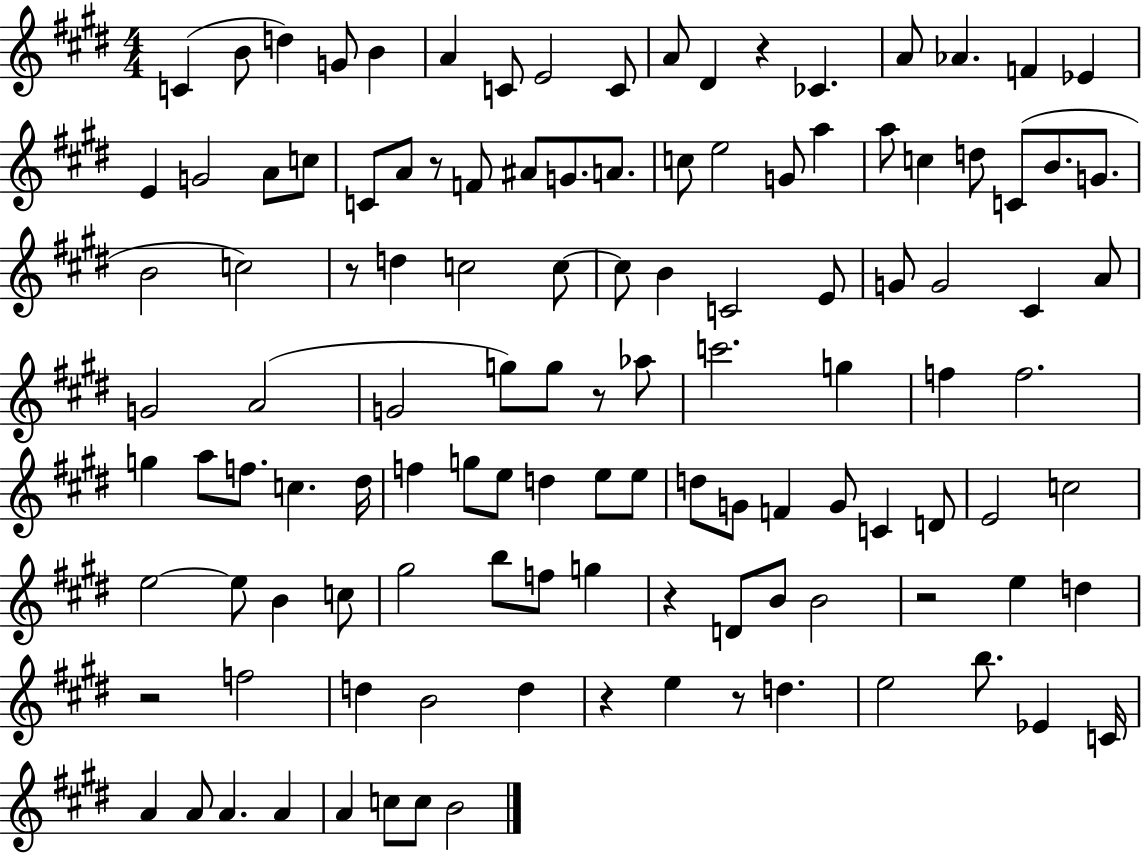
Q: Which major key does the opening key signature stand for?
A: E major